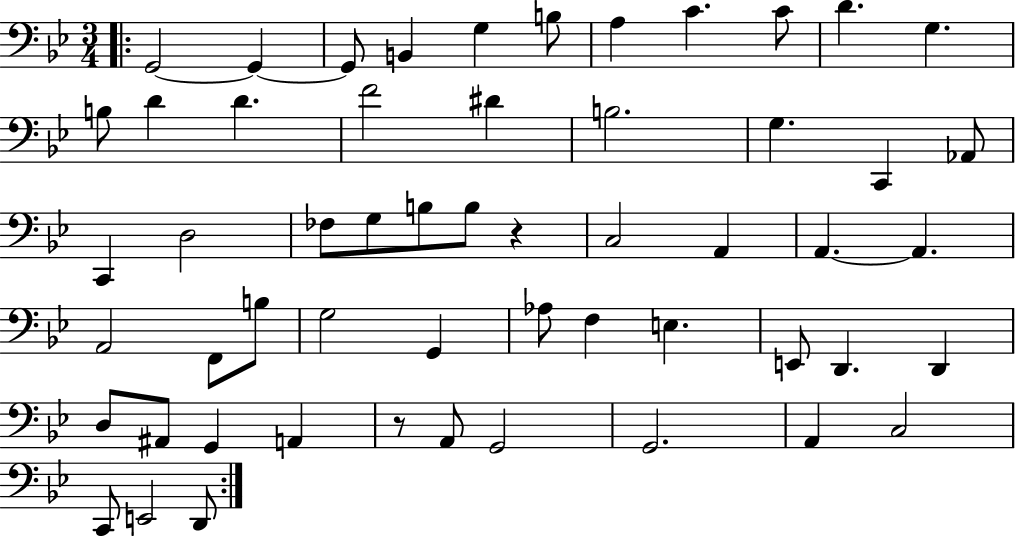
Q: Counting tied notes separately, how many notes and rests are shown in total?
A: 55